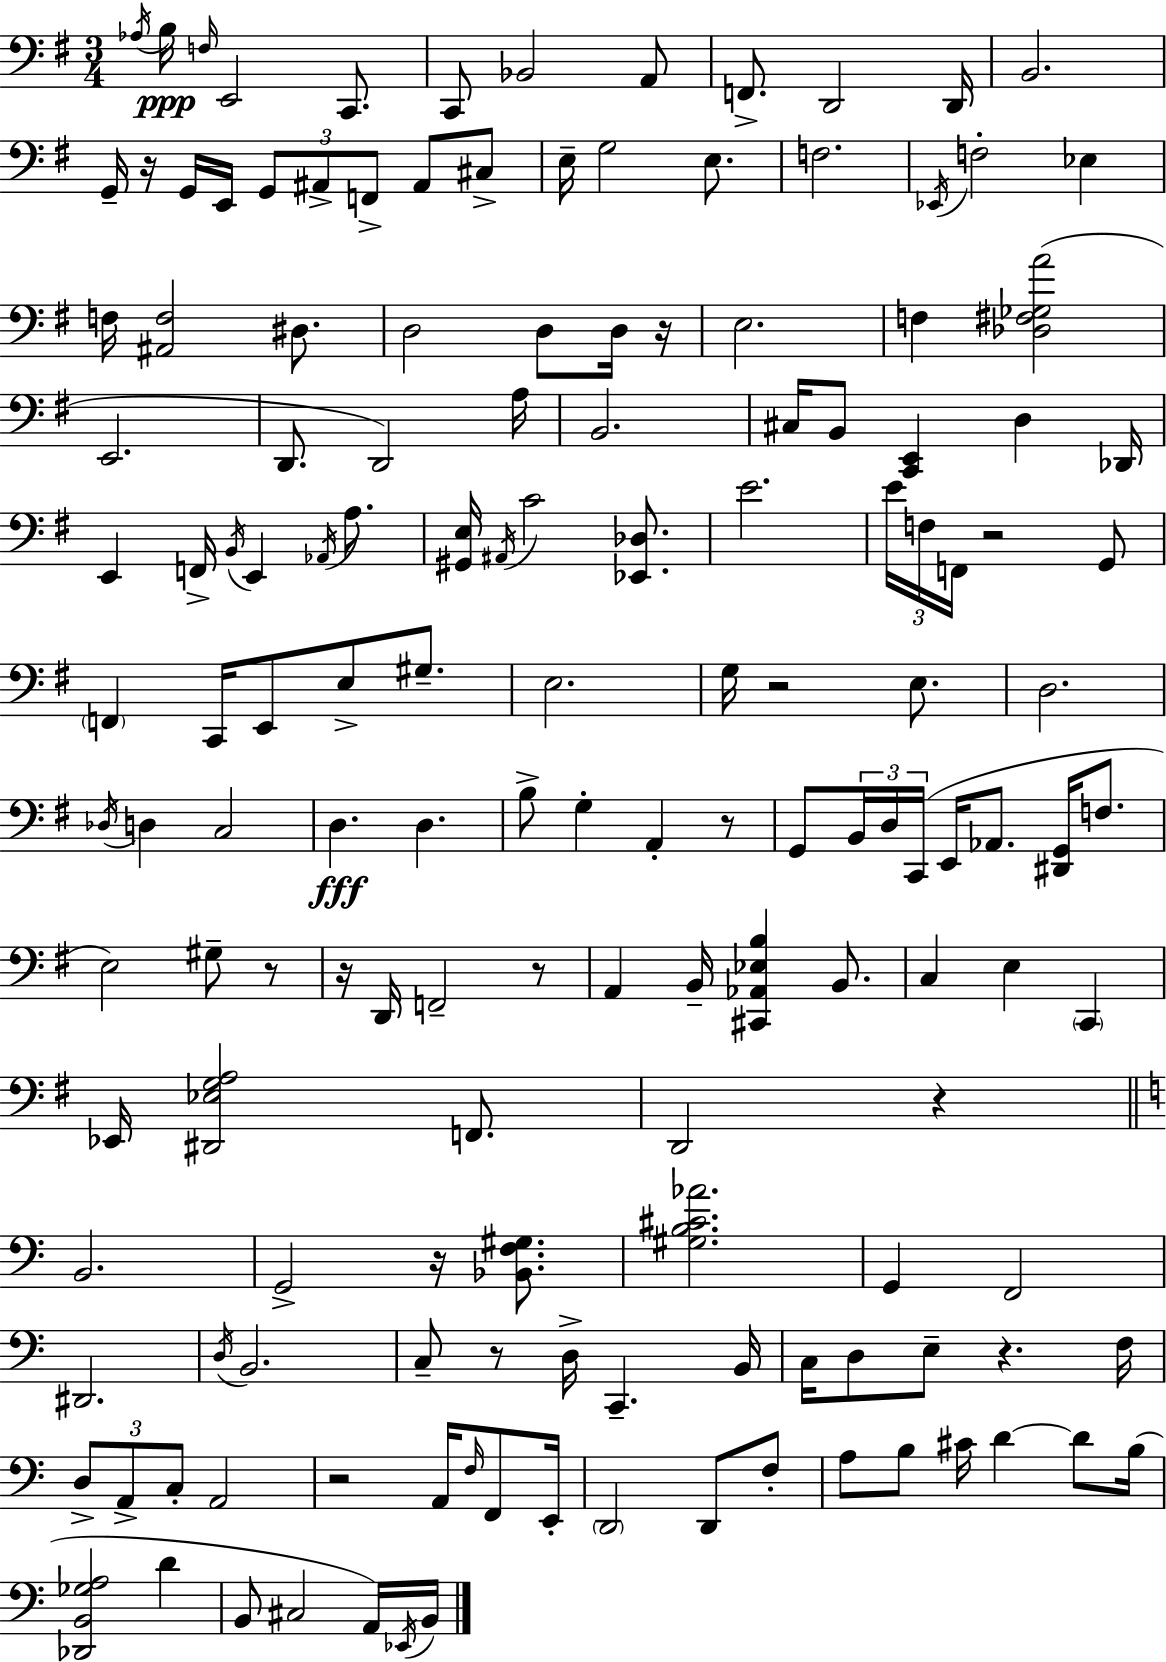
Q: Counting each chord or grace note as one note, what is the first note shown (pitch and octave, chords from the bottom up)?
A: Ab3